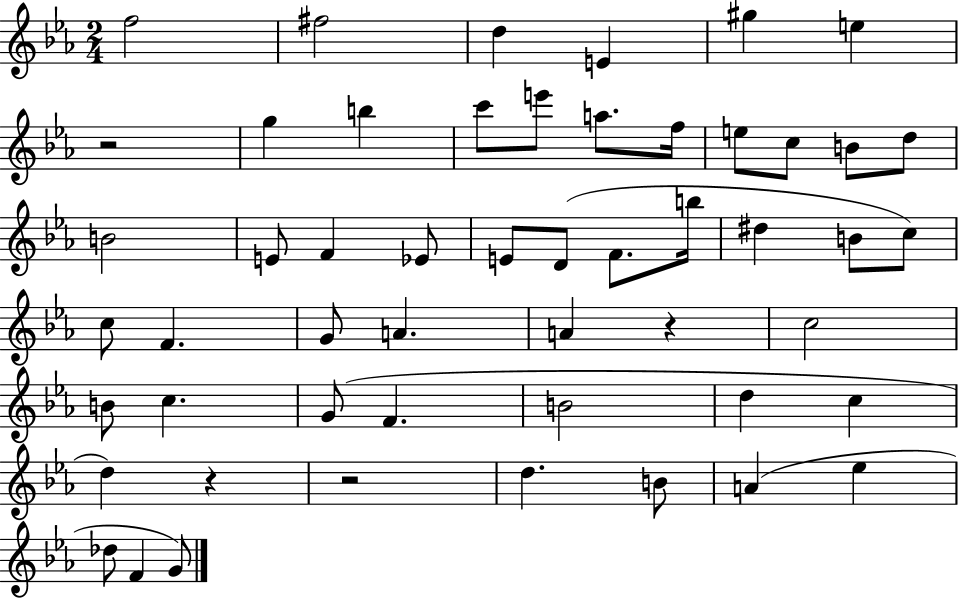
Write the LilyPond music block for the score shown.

{
  \clef treble
  \numericTimeSignature
  \time 2/4
  \key ees \major
  f''2 | fis''2 | d''4 e'4 | gis''4 e''4 | \break r2 | g''4 b''4 | c'''8 e'''8 a''8. f''16 | e''8 c''8 b'8 d''8 | \break b'2 | e'8 f'4 ees'8 | e'8 d'8( f'8. b''16 | dis''4 b'8 c''8) | \break c''8 f'4. | g'8 a'4. | a'4 r4 | c''2 | \break b'8 c''4. | g'8( f'4. | b'2 | d''4 c''4 | \break d''4) r4 | r2 | d''4. b'8 | a'4( ees''4 | \break des''8 f'4 g'8) | \bar "|."
}